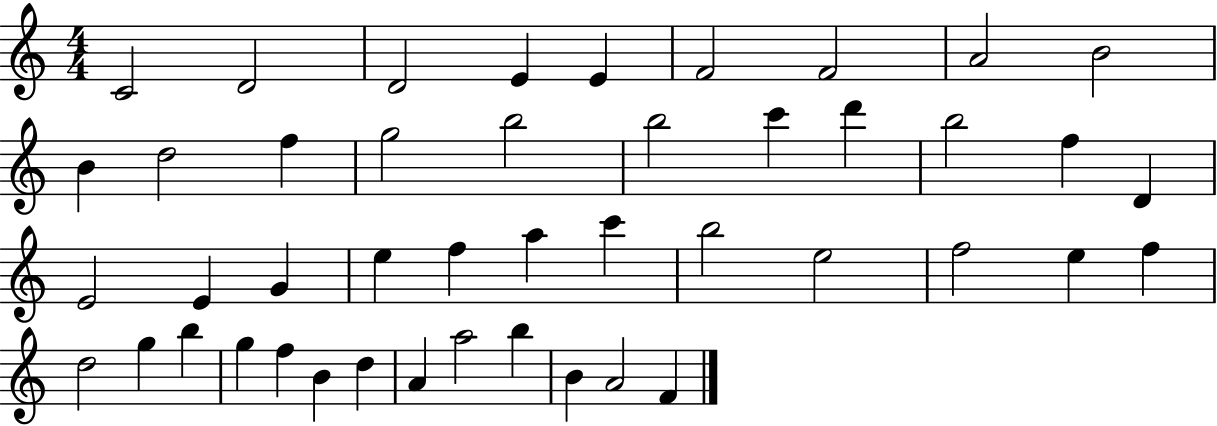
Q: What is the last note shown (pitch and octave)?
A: F4